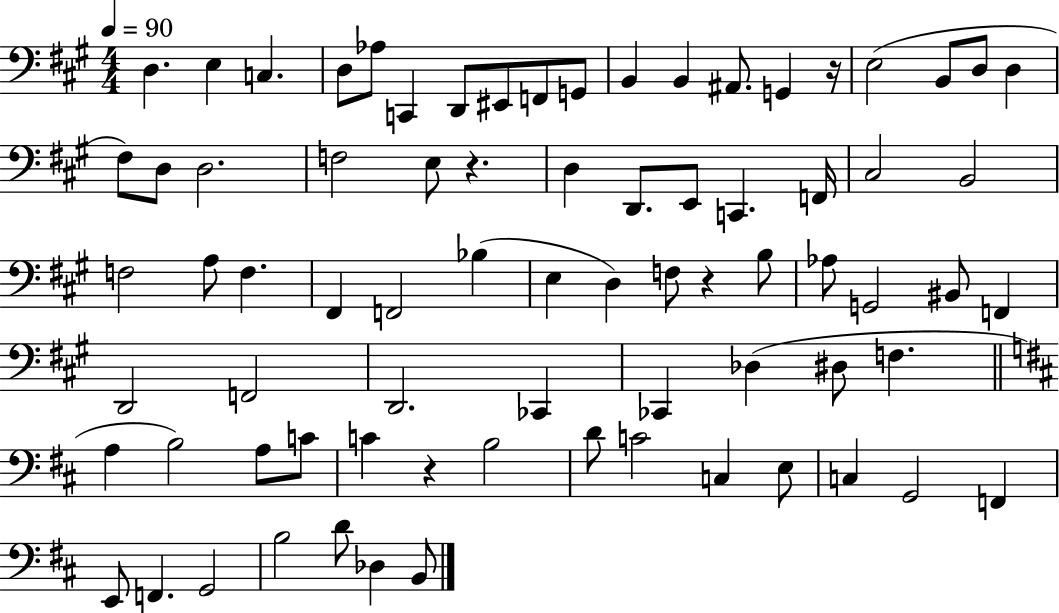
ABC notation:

X:1
T:
M:4/4
L:1/8
Q:1/4=90
K:A clef=bass
D,3 E,2 =C,3 | D, _A, =C,,2 D,, ^E,, =F,, =G,, | B,,2 B,,2 ^A,,3/2 =G,,2 z/2 | (E,4 B,, D, D,2 |
F,) D, D,6 | =F,4 E, z3 | D,2 D,,3/2 E,, =C,,3 =F,,/2 | C,4 B,,4 |
=F,4 A, =F,3 | F,,2 =F,,4 (_B,2 | E,2 D,2) =F, z2 B, | _A, =G,,4 ^B,, =F,,2 |
D,,4 =F,,4 | D,,6 _C,,2 | _C,,2 (_D,2 ^D, =F,3 ||
K:D clef=bass
A,2 B,4) A, =C | =C2 z2 B,4 | D =C4 =C,2 E, | =C,2 G,,4 =F,,2 |
E,, =F,,3 G,,4 | B,4 D _D,2 B,, |]